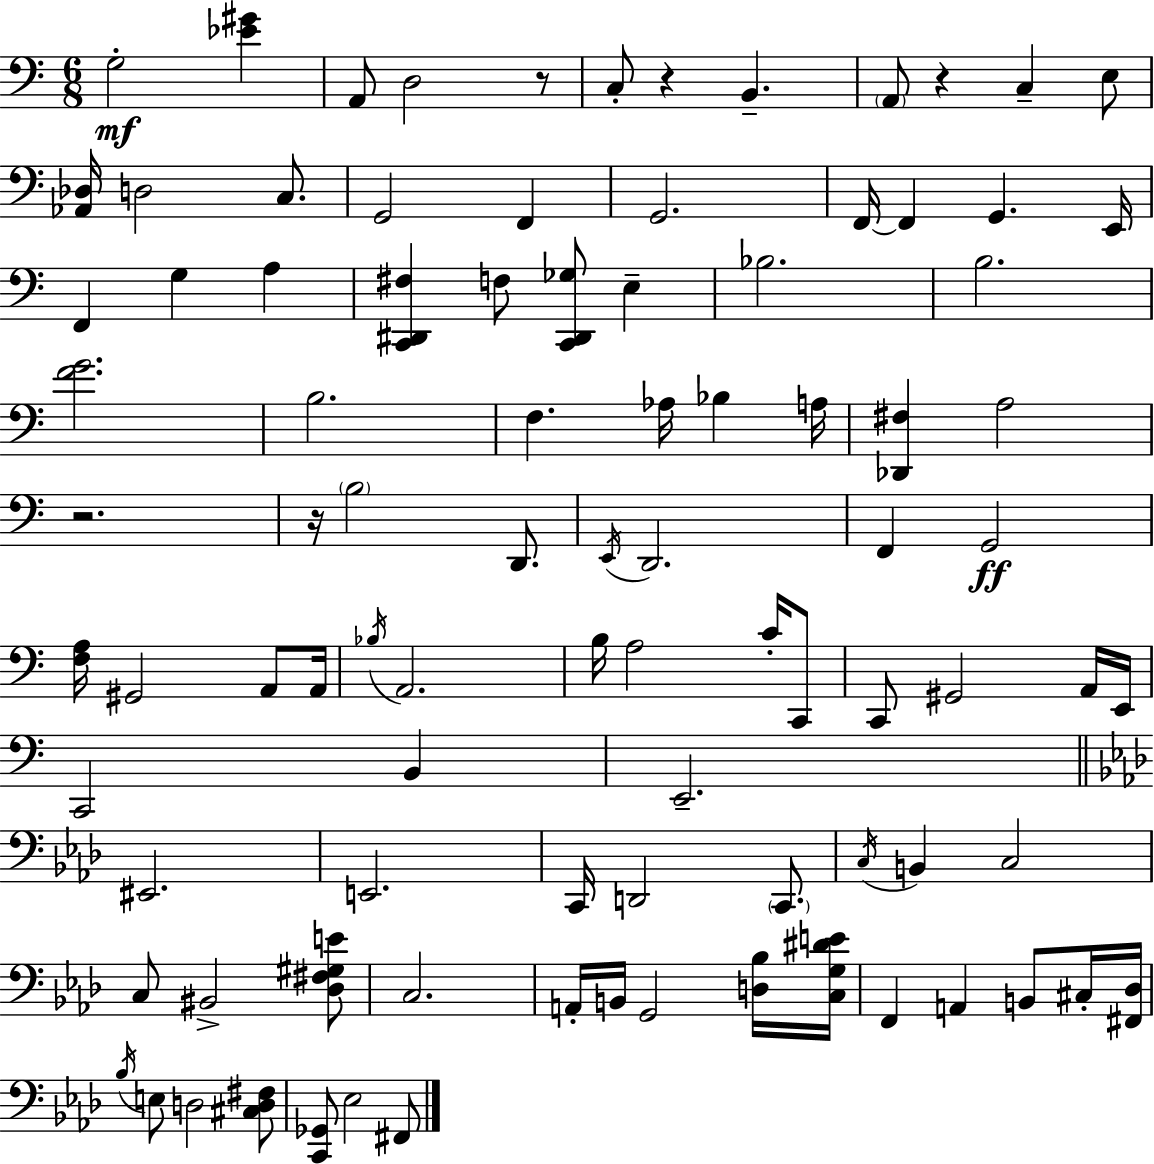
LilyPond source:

{
  \clef bass
  \numericTimeSignature
  \time 6/8
  \key c \major
  g2-.\mf <ees' gis'>4 | a,8 d2 r8 | c8-. r4 b,4.-- | \parenthesize a,8 r4 c4-- e8 | \break <aes, des>16 d2 c8. | g,2 f,4 | g,2. | f,16~ f,4 g,4. e,16 | \break f,4 g4 a4 | <c, dis, fis>4 f8 <c, dis, ges>8 e4-- | bes2. | b2. | \break <f' g'>2. | b2. | f4. aes16 bes4 a16 | <des, fis>4 a2 | \break r2. | r16 \parenthesize b2 d,8. | \acciaccatura { e,16 } d,2. | f,4 g,2\ff | \break <f a>16 gis,2 a,8 a,16 | \acciaccatura { bes16 } a,2. | b16 a2 c'16-. c,8 | c,8 gis,2 a,16 e,16 | \break c,2 b,4 | e,2.-- | \bar "||" \break \key f \minor eis,2. | e,2. | c,16 d,2 \parenthesize c,8. | \acciaccatura { c16 } b,4 c2 | \break c8 bis,2-> <des fis gis e'>8 | c2. | a,16-. b,16 g,2 <d bes>16 <c g dis' e'>16 | f,4 a,4 b,8 cis16-. <fis, des>16 | \break \acciaccatura { bes16 } e8 d2 <cis d fis>8 | <c, ges,>8 ees2 fis,8 | \bar "|."
}